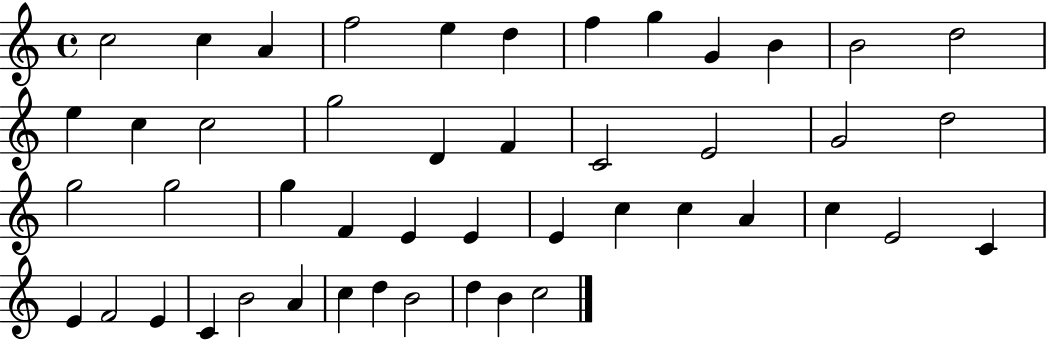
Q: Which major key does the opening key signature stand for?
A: C major